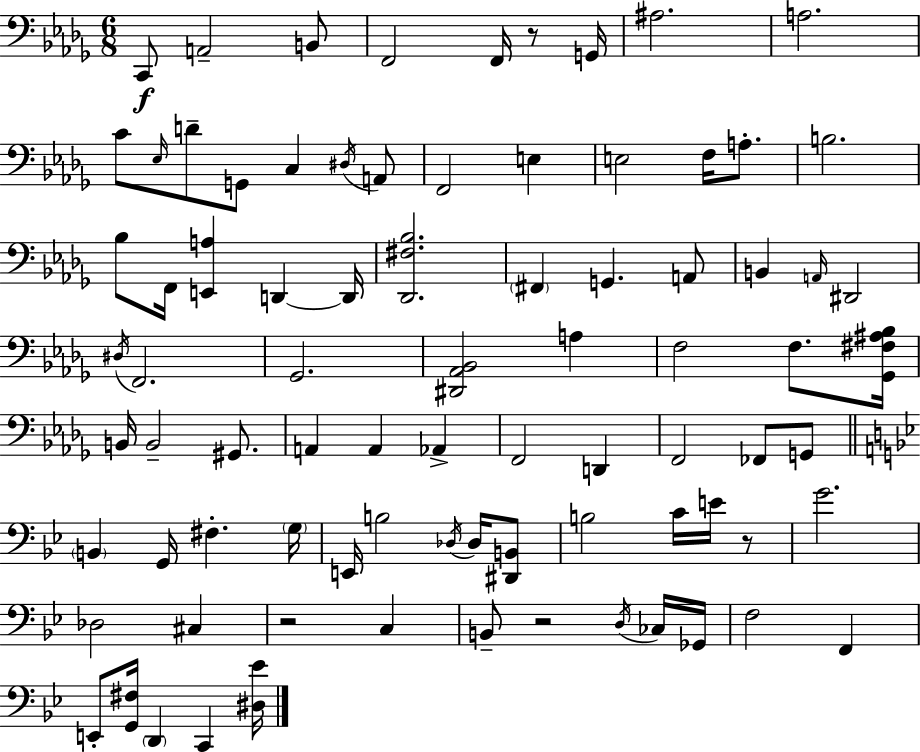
C2/e A2/h B2/e F2/h F2/s R/e G2/s A#3/h. A3/h. C4/e {Eb3/s} D4/e G2/e C3/q {D#3/s} A2/e F2/h E3/q E3/h F3/s A3/e. B3/h. Bb3/e F2/s [E2,A3]/q D2/q D2/s [Db2,F#3,Bb3]/h. F#2/q G2/q. A2/e B2/q {A2/s} D#2/h {D#3/s} F2/h. Gb2/h. [D#2,Ab2,Bb2]/h A3/q F3/h F3/e. [Gb2,F#3,A#3,Bb3]/s B2/s B2/h G#2/e. A2/q A2/q Ab2/q F2/h D2/q F2/h Fb2/e G2/e B2/q G2/s F#3/q. G3/s E2/s B3/h {Db3/s} Db3/s [D#2,B2]/e B3/h C4/s E4/s R/e G4/h. Db3/h C#3/q R/h C3/q B2/e R/h {D3/s} Cb3/s Gb2/s F3/h F2/q E2/e [G2,F#3]/s D2/q C2/q [D#3,Eb4]/s